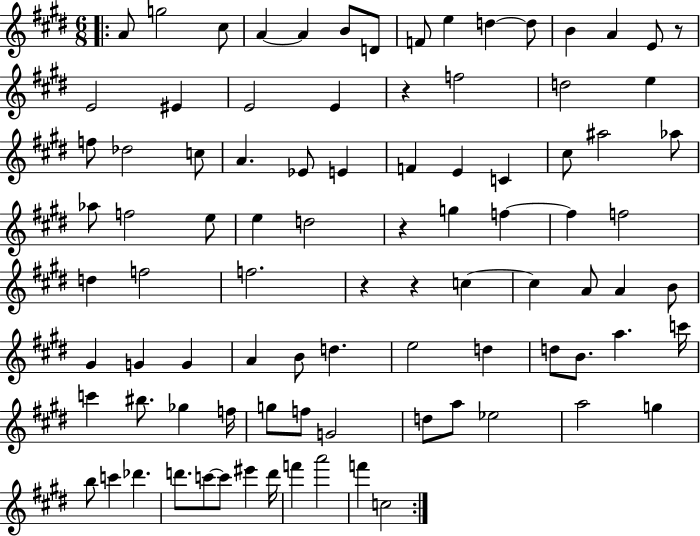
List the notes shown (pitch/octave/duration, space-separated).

A4/e G5/h C#5/e A4/q A4/q B4/e D4/e F4/e E5/q D5/q D5/e B4/q A4/q E4/e R/e E4/h E#4/q E4/h E4/q R/q F5/h D5/h E5/q F5/e Db5/h C5/e A4/q. Eb4/e E4/q F4/q E4/q C4/q C#5/e A#5/h Ab5/e Ab5/e F5/h E5/e E5/q D5/h R/q G5/q F5/q F5/q F5/h D5/q F5/h F5/h. R/q R/q C5/q C5/q A4/e A4/q B4/e G#4/q G4/q G4/q A4/q B4/e D5/q. E5/h D5/q D5/e B4/e. A5/q. C6/s C6/q B#5/e. Gb5/q F5/s G5/e F5/e G4/h D5/e A5/e Eb5/h A5/h G5/q B5/e C6/q Db6/q. D6/e. C6/e C6/e E#6/q D6/s F6/q A6/h F6/q C5/h